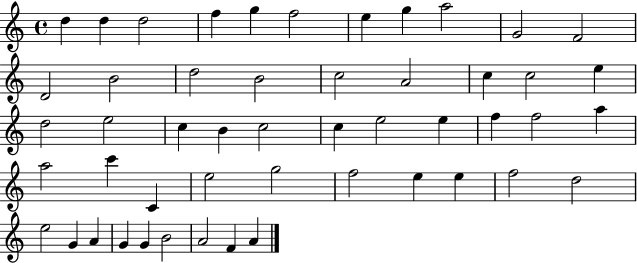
{
  \clef treble
  \time 4/4
  \defaultTimeSignature
  \key c \major
  d''4 d''4 d''2 | f''4 g''4 f''2 | e''4 g''4 a''2 | g'2 f'2 | \break d'2 b'2 | d''2 b'2 | c''2 a'2 | c''4 c''2 e''4 | \break d''2 e''2 | c''4 b'4 c''2 | c''4 e''2 e''4 | f''4 f''2 a''4 | \break a''2 c'''4 c'4 | e''2 g''2 | f''2 e''4 e''4 | f''2 d''2 | \break e''2 g'4 a'4 | g'4 g'4 b'2 | a'2 f'4 a'4 | \bar "|."
}